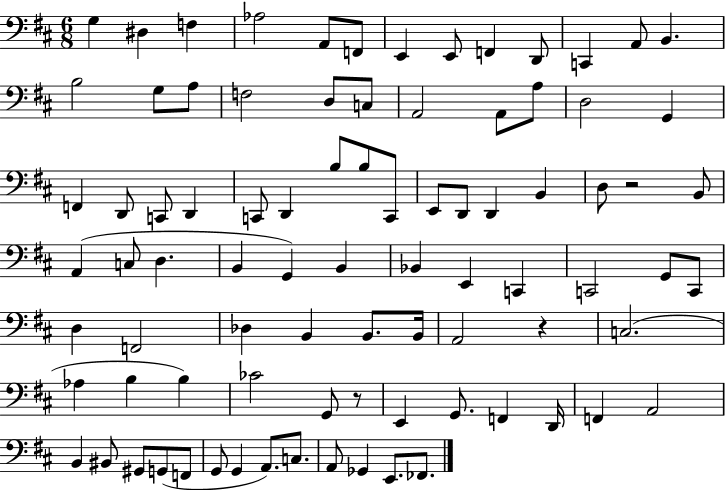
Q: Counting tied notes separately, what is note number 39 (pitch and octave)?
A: B2